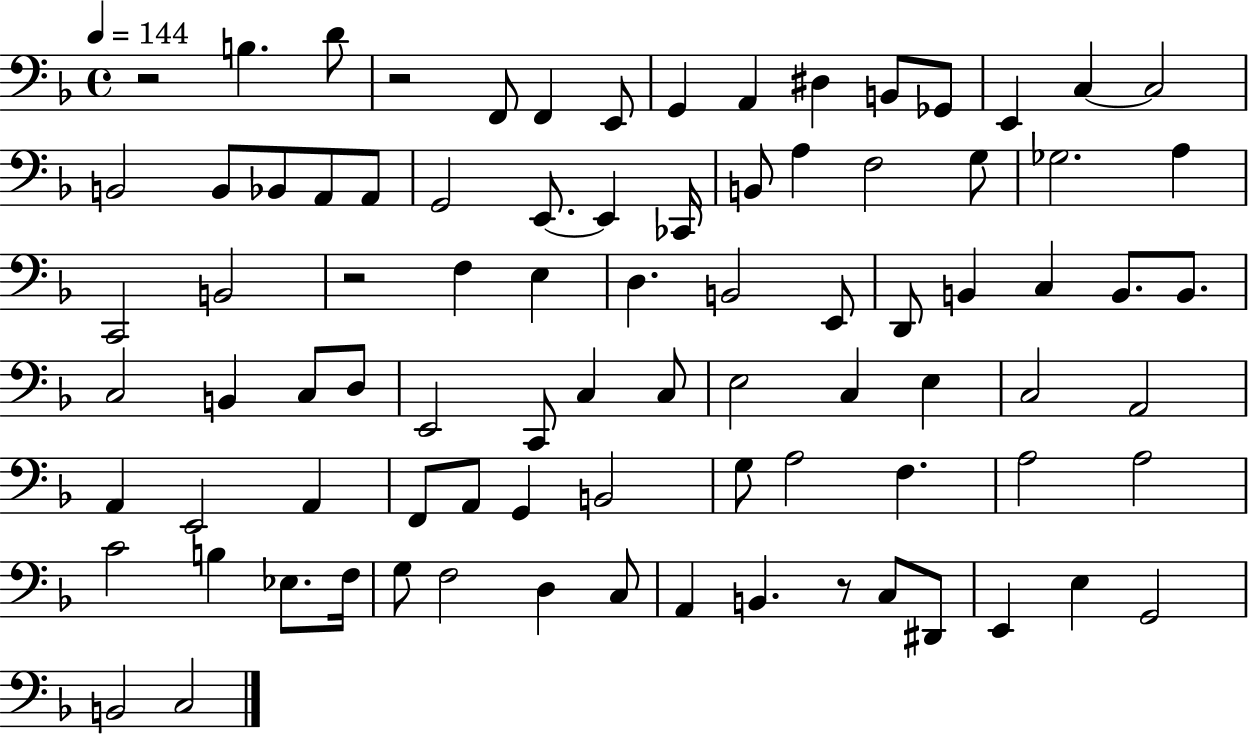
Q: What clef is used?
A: bass